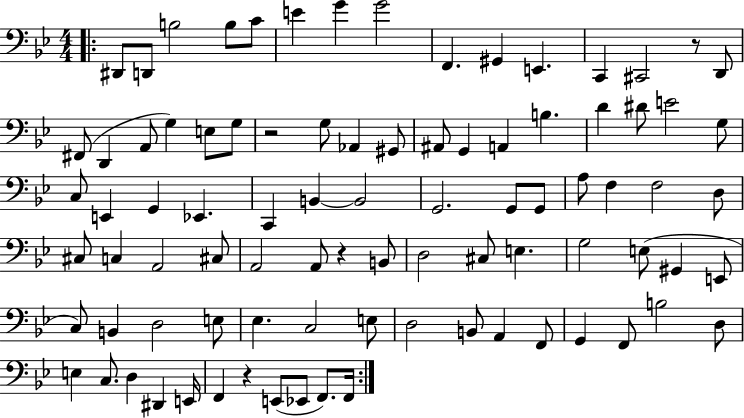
{
  \clef bass
  \numericTimeSignature
  \time 4/4
  \key bes \major
  \repeat volta 2 { \bar ".|:" dis,8 d,8 b2 b8 c'8 | e'4 g'4 g'2 | f,4. gis,4 e,4. | c,4 cis,2 r8 d,8 | \break fis,8( d,4 a,8 g4) e8 g8 | r2 g8 aes,4 gis,8 | ais,8 g,4 a,4 b4. | d'4 dis'8 e'2 g8 | \break c8 e,4 g,4 ees,4. | c,4 b,4~ b,2 | g,2. g,8 g,8 | a8 f4 f2 d8 | \break cis8 c4 a,2 cis8 | a,2 a,8 r4 b,8 | d2 cis8 e4. | g2 e8( gis,4 e,8 | \break c8) b,4 d2 e8 | ees4. c2 e8 | d2 b,8 a,4 f,8 | g,4 f,8 b2 d8 | \break e4 c8. d4 dis,4 e,16 | f,4 r4 e,8( ees,8 f,8.) f,16 | }
}